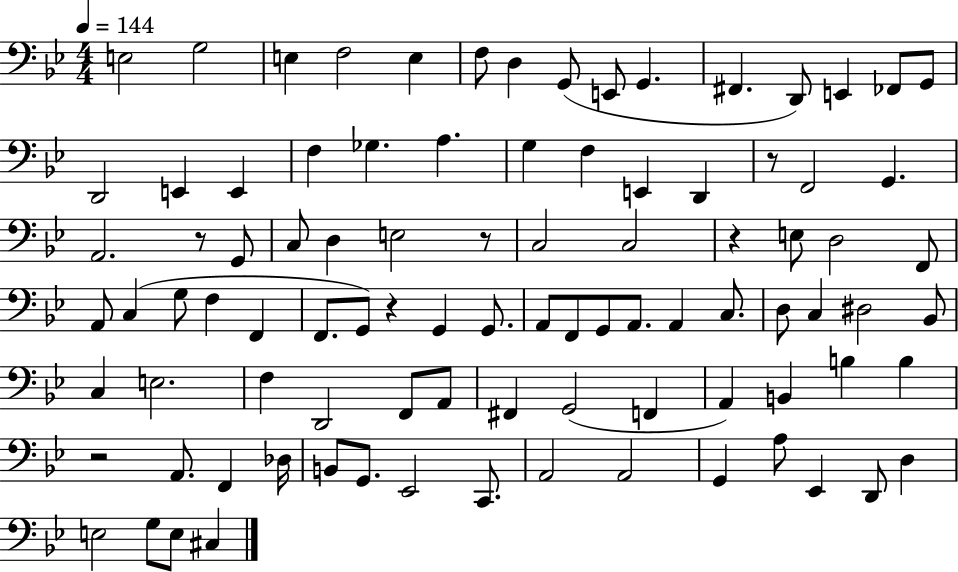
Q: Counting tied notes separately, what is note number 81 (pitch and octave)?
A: Eb2